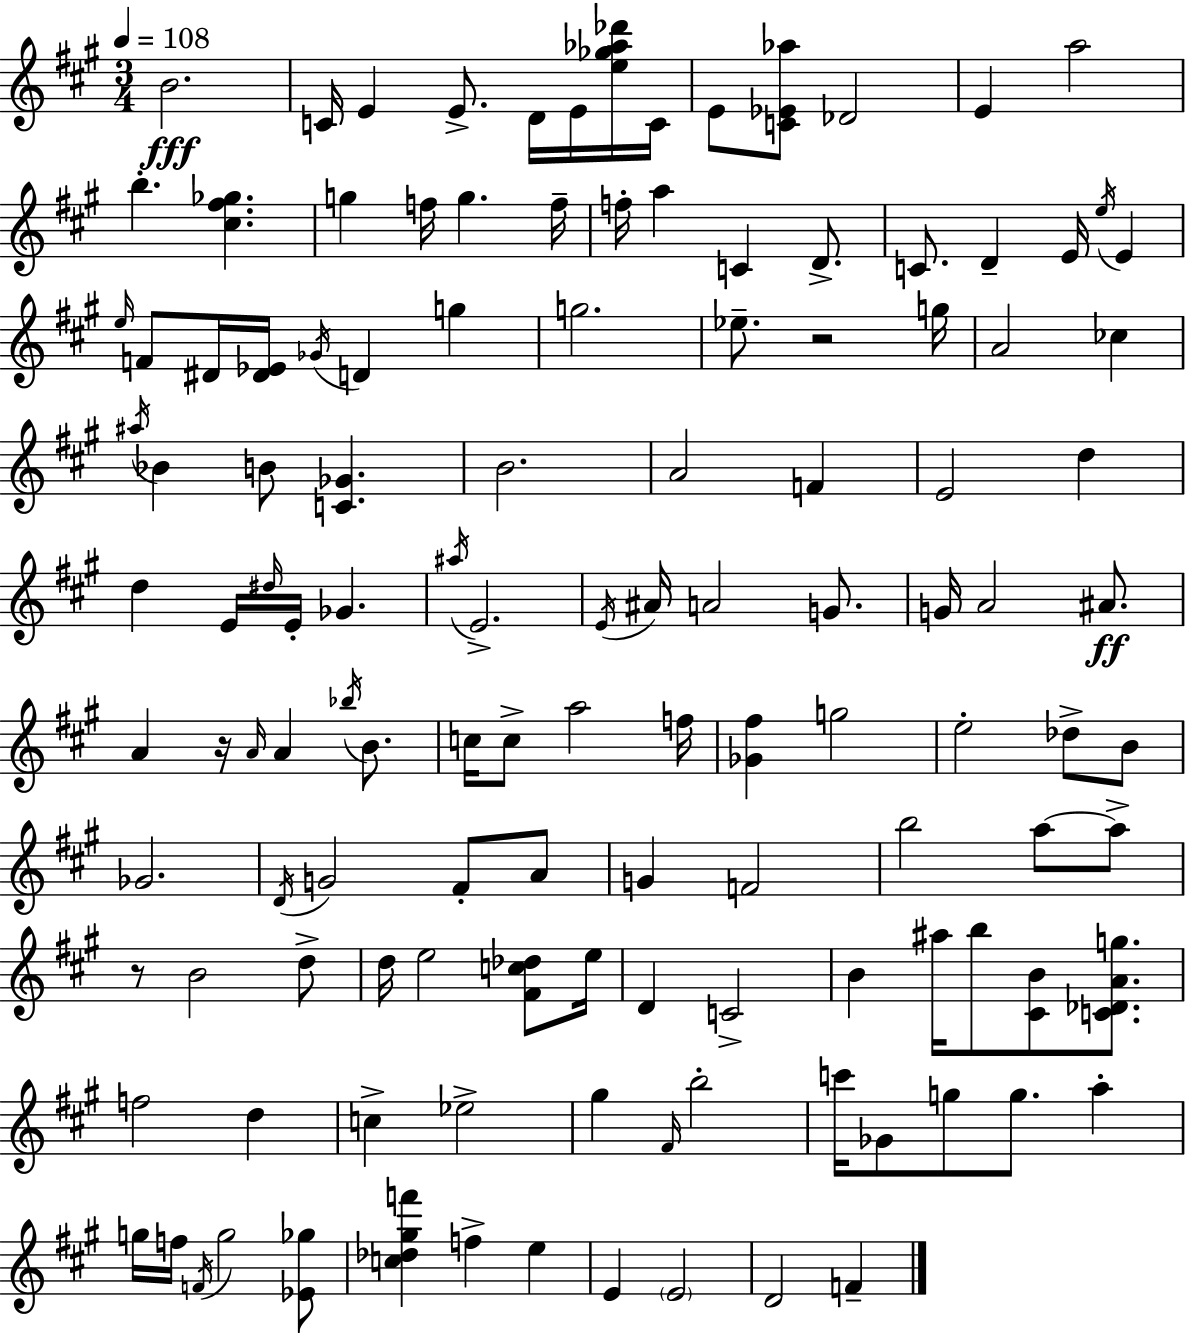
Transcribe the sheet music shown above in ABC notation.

X:1
T:
M:3/4
L:1/8
Q:1/4=108
K:A
!fff!B6 | =C/2 E2 !accent!E3/2 D/2 E/2 [e_g_a_d']/2 =C/2 | E [=C_E_a] _D4 | E2 a4 |
.b3 [cf_g]3 | =g2 =f/2 =g3 !tenuto!=f/2 | .=f/2 a2 =C2 !accent!D3/2 | =C3/2 !tenuto!D2 E/2 {/e/2} E2 |
{e/2} =F ^D/2 [^D_E]/2 {/_G/2} =D2 =g2 | =g6 | !tenuto!_e3/2 z4 =g/2 | A4 _c2 |
{/^a/2} _B2 =B [=C_G]3 | B6 | A4 =F2 | E4 d2 |
d2 E/2 {^d/2} .E/2 _G3 | {/^a/2} !accent!E6 | {/E/2} ^A/2 =A4 =G3/2 | =G/2 A4 !ff!^A3/2 |
A2 z/2 {A/2} A2 {/_b/2} =B3/2 | =c/2 !accent!=c a4 =f/2 | [_Gf]2 =g4 | .e4 !accent!_d B |
_G6 | {/D/2} =G4 .F A | =G2 =F4 | b4 a- !accent!a |
z B4 !accent!d | d/2 e4 [F=c_d] e/2 | D2 !accent!=C4 | B2 ^a/2 b [CB] [=C_D=A=g]3/2 |
=f4 d2 | !accent!=c2 !accent!_e4 | g2 {F/2} .b4 | =c'/2 _G =g =g3/2 .a2 |
=g/2 =f/2 {/=F/2} =g4 [_E_g] | [=c_dg=f']2 !accent!=f2 e2 | E2 E4 | D4 !tenuto!=F2 |]